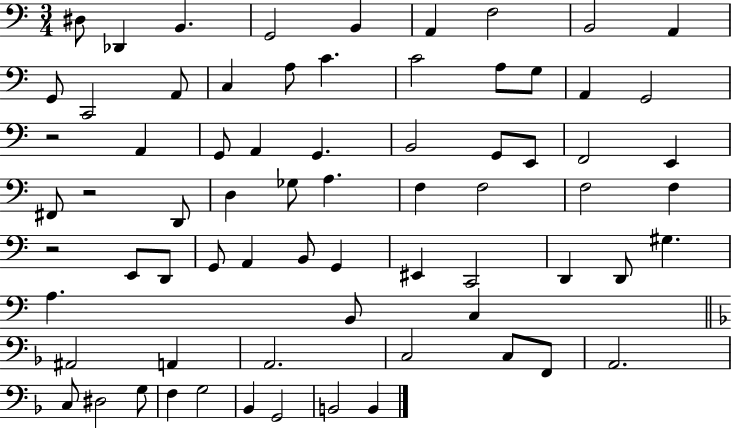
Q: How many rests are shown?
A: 3